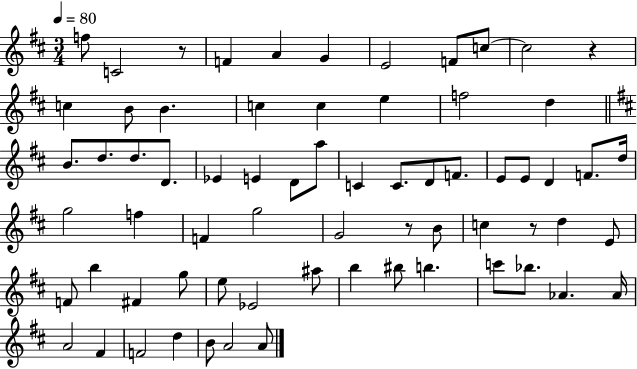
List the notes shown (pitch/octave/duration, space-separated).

F5/e C4/h R/e F4/q A4/q G4/q E4/h F4/e C5/e C5/h R/q C5/q B4/e B4/q. C5/q C5/q E5/q F5/h D5/q B4/e. D5/e. D5/e. D4/e. Eb4/q E4/q D4/e A5/e C4/q C4/e. D4/e F4/e. E4/e E4/e D4/q F4/e. D5/s G5/h F5/q F4/q G5/h G4/h R/e B4/e C5/q R/e D5/q E4/e F4/e B5/q F#4/q G5/e E5/e Eb4/h A#5/e B5/q B#5/e B5/q. C6/e Bb5/e. Ab4/q. Ab4/s A4/h F#4/q F4/h D5/q B4/e A4/h A4/e